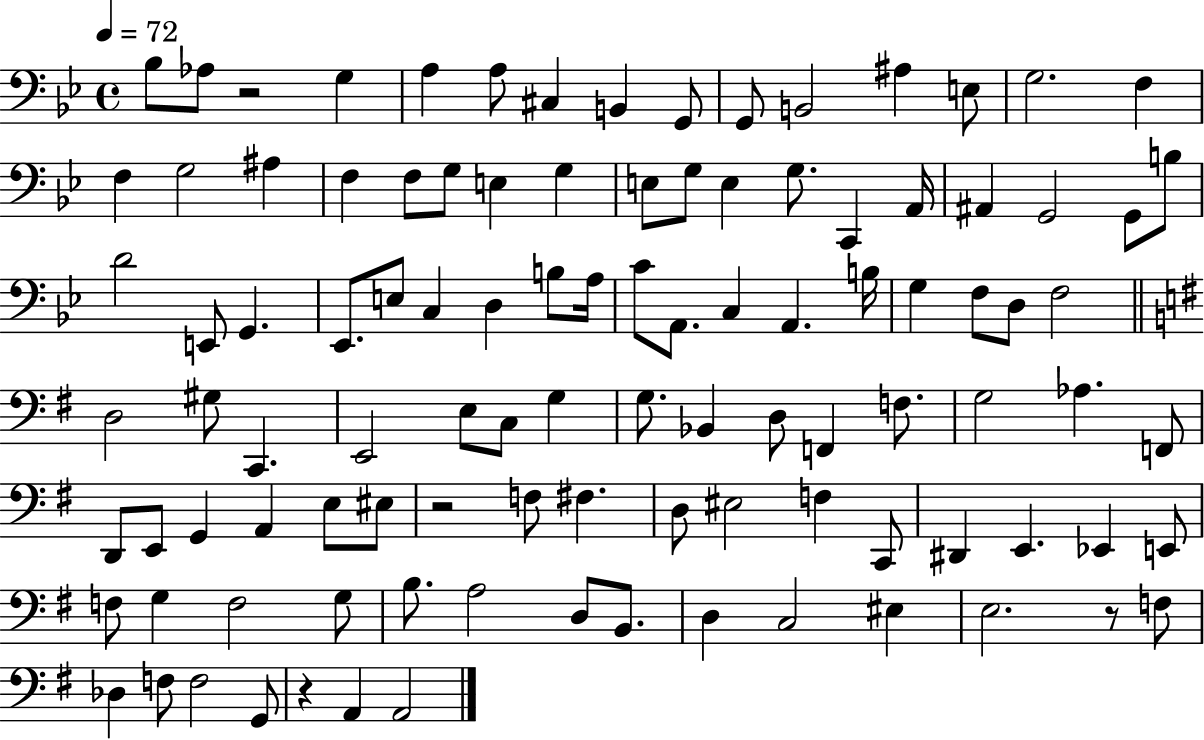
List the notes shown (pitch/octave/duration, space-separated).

Bb3/e Ab3/e R/h G3/q A3/q A3/e C#3/q B2/q G2/e G2/e B2/h A#3/q E3/e G3/h. F3/q F3/q G3/h A#3/q F3/q F3/e G3/e E3/q G3/q E3/e G3/e E3/q G3/e. C2/q A2/s A#2/q G2/h G2/e B3/e D4/h E2/e G2/q. Eb2/e. E3/e C3/q D3/q B3/e A3/s C4/e A2/e. C3/q A2/q. B3/s G3/q F3/e D3/e F3/h D3/h G#3/e C2/q. E2/h E3/e C3/e G3/q G3/e. Bb2/q D3/e F2/q F3/e. G3/h Ab3/q. F2/e D2/e E2/e G2/q A2/q E3/e E#3/e R/h F3/e F#3/q. D3/e E#3/h F3/q C2/e D#2/q E2/q. Eb2/q E2/e F3/e G3/q F3/h G3/e B3/e. A3/h D3/e B2/e. D3/q C3/h E#3/q E3/h. R/e F3/e Db3/q F3/e F3/h G2/e R/q A2/q A2/h